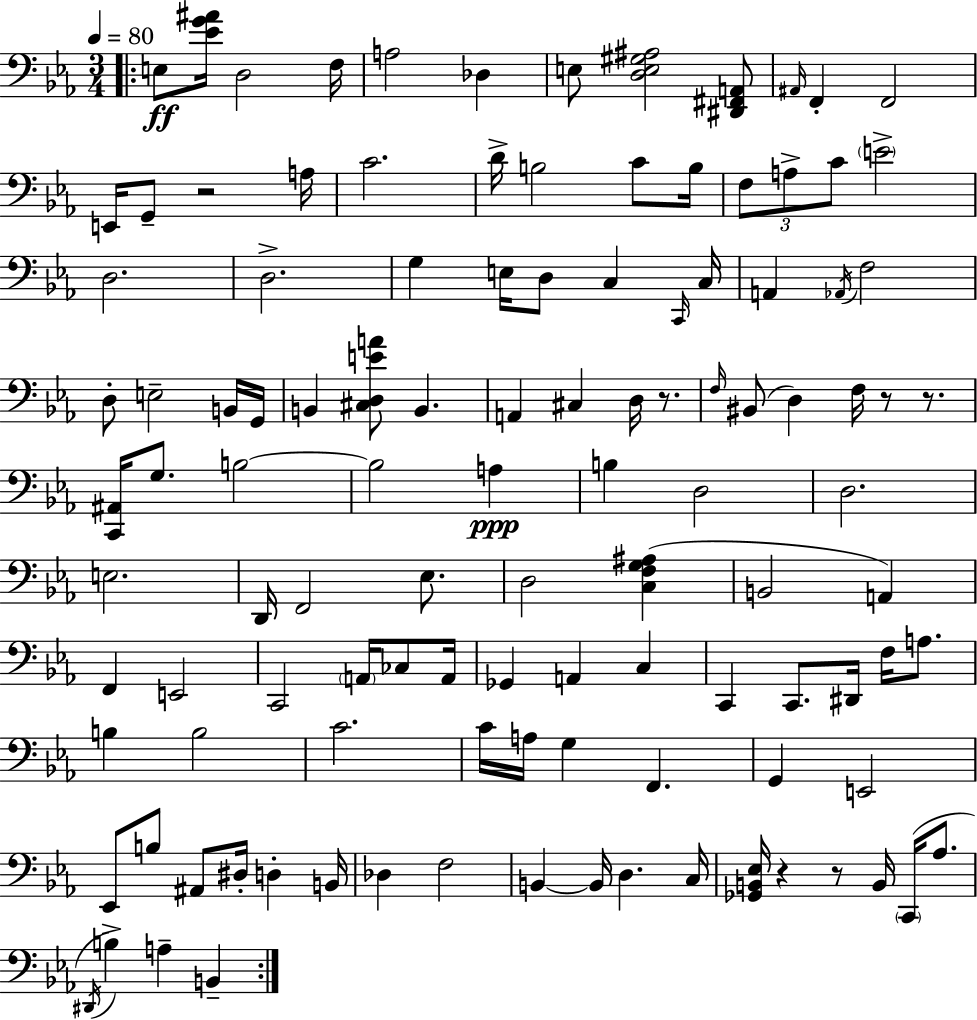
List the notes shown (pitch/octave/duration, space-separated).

E3/e [Eb4,G4,A#4]/s D3/h F3/s A3/h Db3/q E3/e [D3,E3,G#3,A#3]/h [D#2,F#2,A2]/e {A#2/s} F2/q F2/h E2/s G2/e R/h A3/s C4/h. D4/s B3/h C4/e B3/s 3(F3/e A3/e C4/e) E4/h D3/h. D3/h. G3/q E3/s D3/e C3/q {C2/s} C3/s A2/q {Ab2/s} F3/h D3/e E3/h B2/s G2/s B2/q [C#3,D3,E4,A4]/e B2/q. A2/q C#3/q D3/s R/e. {F3/s} B#2/e D3/q F3/s R/e R/e. [C2,A#2]/s G3/e. B3/h B3/h A3/q B3/q D3/h D3/h. E3/h. D2/s F2/h Eb3/e. D3/h [C3,F3,G3,A#3]/q B2/h A2/q F2/q E2/h C2/h A2/s Cb3/e A2/s Gb2/q A2/q C3/q C2/q C2/e. D#2/s F3/s A3/e. B3/q B3/h C4/h. C4/s A3/s G3/q F2/q. G2/q E2/h Eb2/e B3/e A#2/e D#3/s D3/q B2/s Db3/q F3/h B2/q B2/s D3/q. C3/s [Gb2,B2,Eb3]/s R/q R/e B2/s C2/s Ab3/e. {D#2/s} B3/q A3/q B2/q